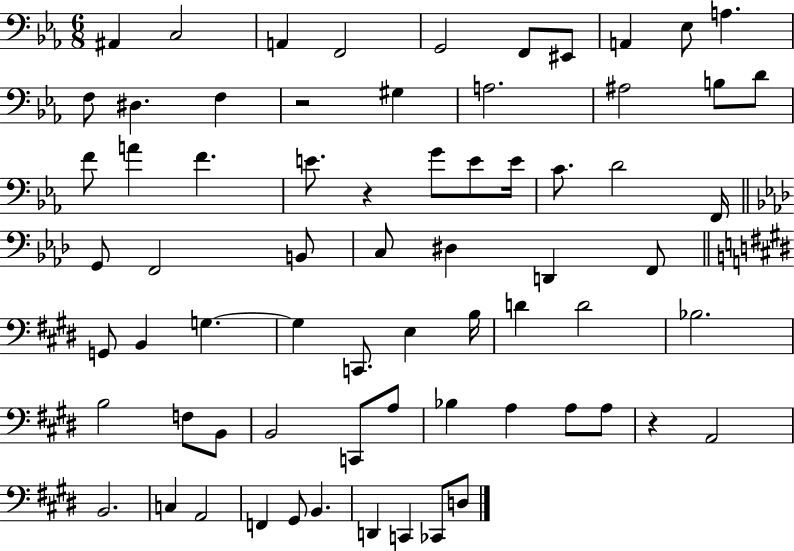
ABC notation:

X:1
T:
M:6/8
L:1/8
K:Eb clef=bass
^A,,2 C,4 | =A,,2 F,,4 | G,,4 F,, ^E,, | =A,,2 E, =A,3 |
F, ^D,3 F,2 | z4 ^G,2 | =A,6 | ^A,4 =B, D |
F =A2 F3 | =E3/2 z2 G =E =E/2 | C3/2 D4 F,,/2 ||
K:Ab clef=bass
G,, F,,4 =B,, | C, ^D,2 =D,,2 F,, ||
K:E clef=bass
=G,, B,,2 =G,3- | =G,2 =C,,3/2 E,2 B,/2 | =D2 =D4 | _B,6 |
B,4 =F, B,, | B,,4 =C,, A, | _B,2 A,2 A, A, | z2 A,,4 |
B,,6 | =C,2 A,,4 | =F,,2 G,, B,,3 | =D,,2 =C,,2 _C,, =D, |]